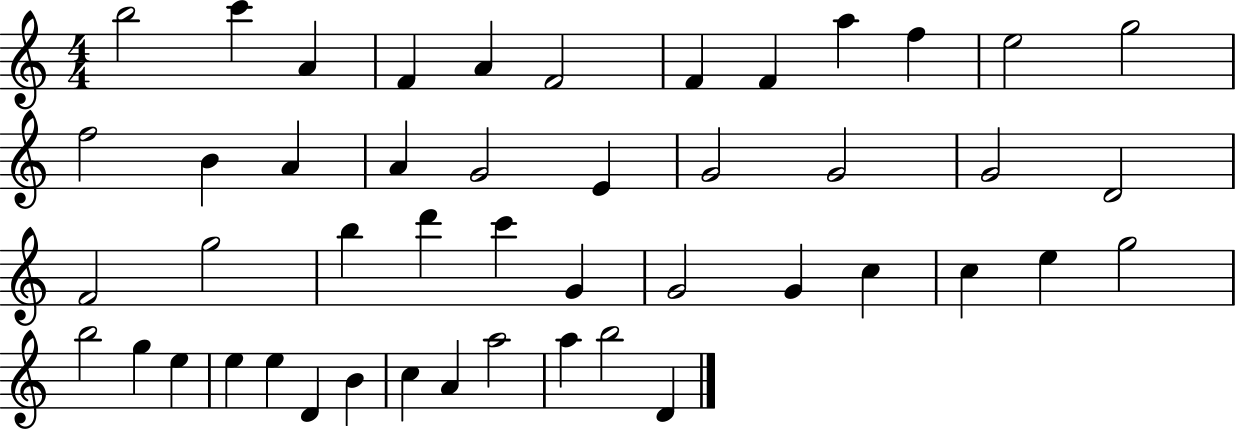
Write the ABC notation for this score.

X:1
T:
M:4/4
L:1/8
K:C
b4 c'2 A2 | F2 A2 F4 | F2 F2 a2 f2 | e4 g4 |
f4 B2 A2 | A2 G4 E2 | G4 G4 | G4 D4 |
F4 g4 | b2 d'2 c'2 G2 | G4 G2 c2 | c2 e2 g4 |
b4 g2 e2 | e2 e2 D2 B2 | c2 A2 a4 | a2 b4 D2 |]